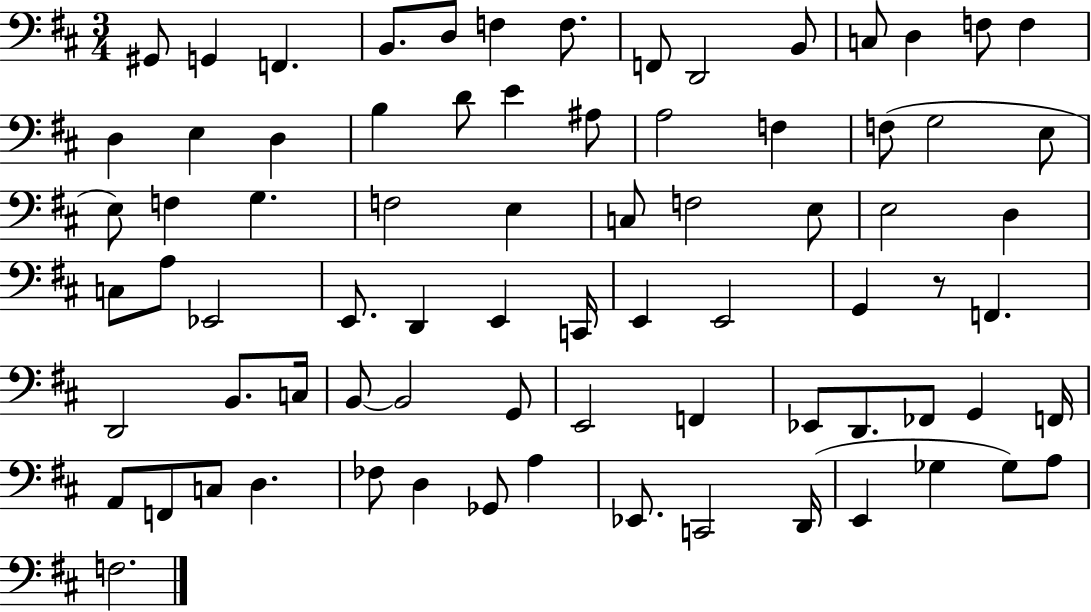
G#2/e G2/q F2/q. B2/e. D3/e F3/q F3/e. F2/e D2/h B2/e C3/e D3/q F3/e F3/q D3/q E3/q D3/q B3/q D4/e E4/q A#3/e A3/h F3/q F3/e G3/h E3/e E3/e F3/q G3/q. F3/h E3/q C3/e F3/h E3/e E3/h D3/q C3/e A3/e Eb2/h E2/e. D2/q E2/q C2/s E2/q E2/h G2/q R/e F2/q. D2/h B2/e. C3/s B2/e B2/h G2/e E2/h F2/q Eb2/e D2/e. Fb2/e G2/q F2/s A2/e F2/e C3/e D3/q. Fb3/e D3/q Gb2/e A3/q Eb2/e. C2/h D2/s E2/q Gb3/q Gb3/e A3/e F3/h.